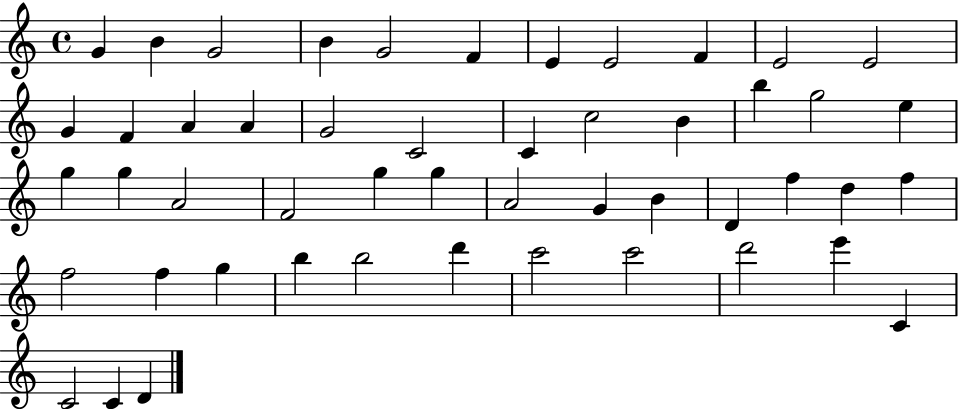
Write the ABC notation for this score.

X:1
T:
M:C
L:1/8
K:C
G2 B2 G4 | B2 G4 F2 | E2 E4 F2 | E4 E4 |
G2 F2 A2 A2 | G4 C4 | C2 c4 B2 | b2 g4 e2 |
g2 g2 A4 | F4 g2 g2 | A4 G2 B2 | D2 f2 d2 f2 |
f4 f2 g2 | b2 b4 d'2 | c'4 c'4 | d'4 e'2 C2 |
C4 C2 D2 |]